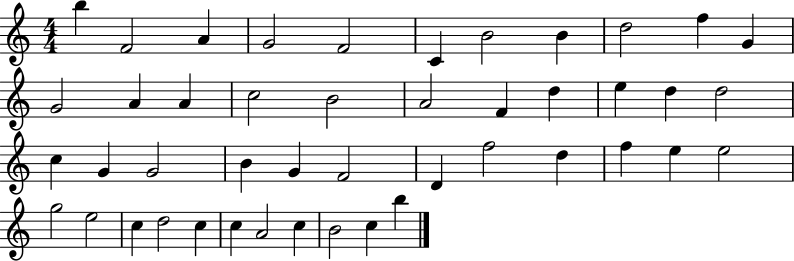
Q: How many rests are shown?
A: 0